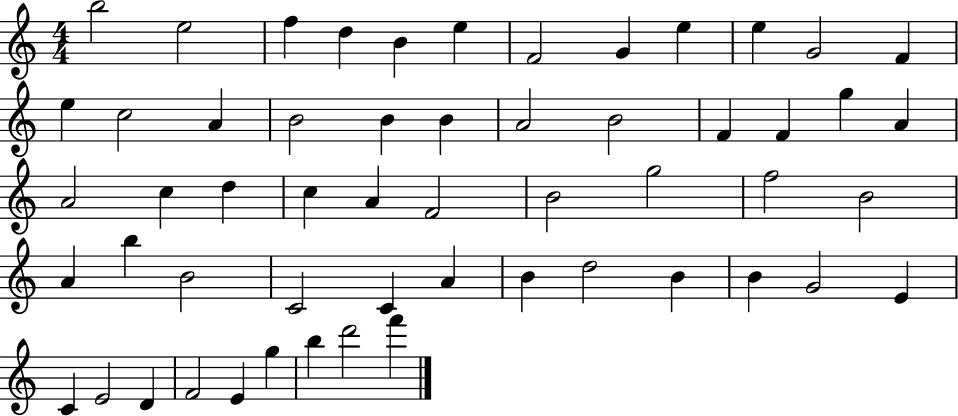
B5/h E5/h F5/q D5/q B4/q E5/q F4/h G4/q E5/q E5/q G4/h F4/q E5/q C5/h A4/q B4/h B4/q B4/q A4/h B4/h F4/q F4/q G5/q A4/q A4/h C5/q D5/q C5/q A4/q F4/h B4/h G5/h F5/h B4/h A4/q B5/q B4/h C4/h C4/q A4/q B4/q D5/h B4/q B4/q G4/h E4/q C4/q E4/h D4/q F4/h E4/q G5/q B5/q D6/h F6/q